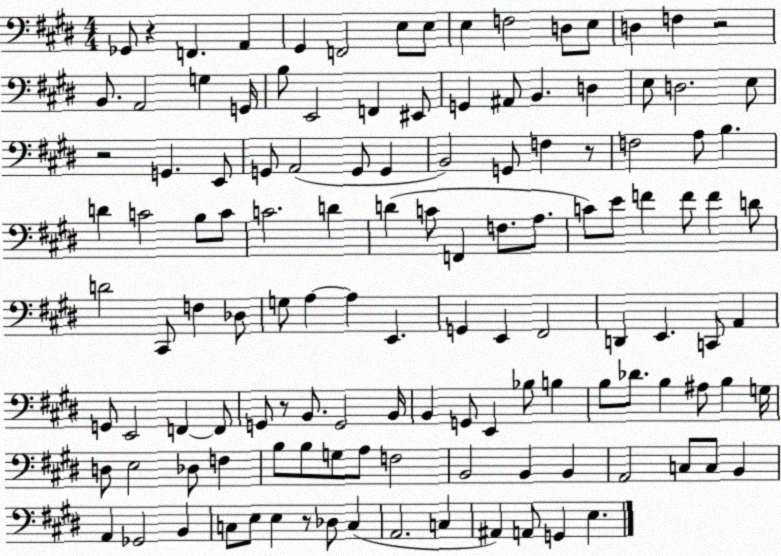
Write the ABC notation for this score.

X:1
T:
M:4/4
L:1/8
K:E clef=bass
_G,, z2 =F,,3 A,,2 | G,,2 =F,,4 E, E, | E,2 =F,4 =D, E, | =D,2 =F,2 z4 |
B,,3/2 A,,4 =G,2 =G,,/2 | B, E,,4 =F,,2 ^E,, | =G,,2 ^A,, B,,3 =D,2 | E, =D,6 E, |
z4 =G,,3 E,, | =G,, (A,,4 =G,, =G,,2 | B,,4) =G,, =F,2 z | =F,4 A, B,3 |
=D2 =C4 B, =C | =C6 =D2 | (=D2 =C =F,,2 =F,3/2 A,3/2 | =C) E =F2 =F =F2 =D |
=D4 C,, =F,2 _D, | =G, A,2- A,2 E,,3 | =G,,2 E,,2 F,,4 | =D,,2 E,,3 =C,, A,,2 |
=G,, E,,4 =F,,2- =F,, | =G,, z B,,3/2 =G,,4 B,,/2 | B,,2 =G,, E,,2 _B, =B,2 | B, _D3/2 B,2 ^A, B,2 =G,/2 |
=D, E,4 _D, =F,2 | B, B, =G, A, =F,4 | B,,4 B,,2 B,,2 | A,,4 =C, =C, B,,2 |
A,,2 _G,,4 B,,2 | =C, E, E,2 z _D, (=C,2 | A,,6 =C,2 | ^A,,2) =A,, =G,,2 E,3 |]